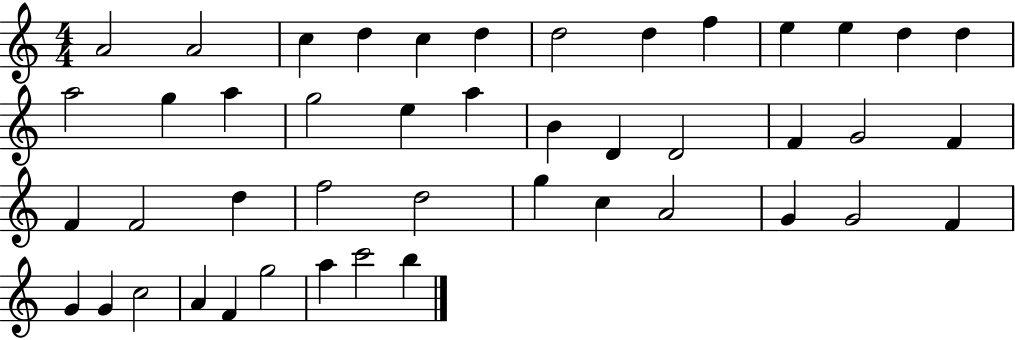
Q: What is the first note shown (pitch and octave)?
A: A4